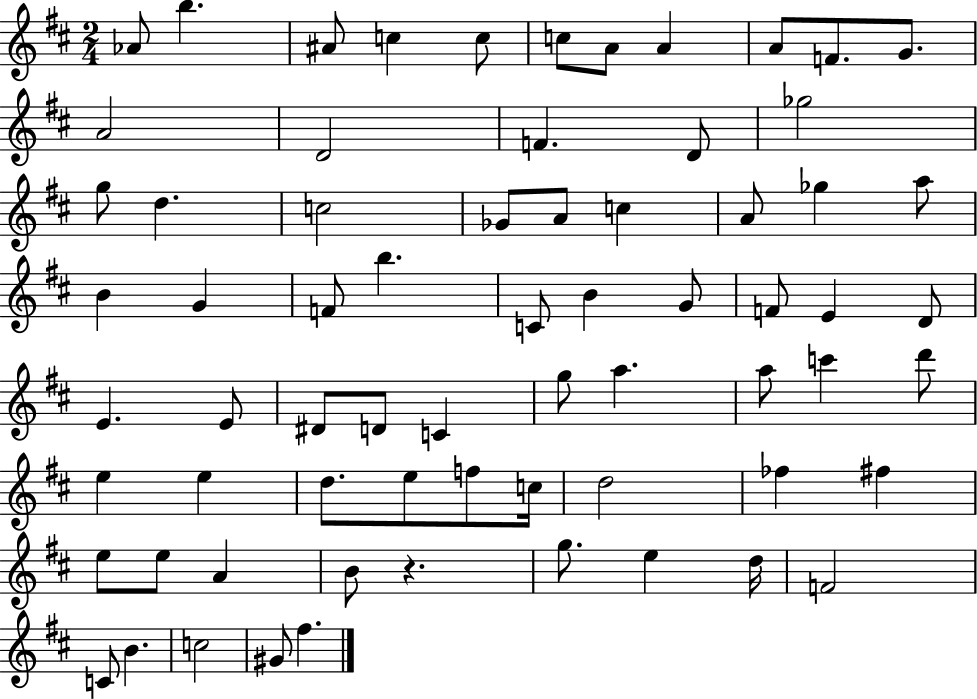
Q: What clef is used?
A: treble